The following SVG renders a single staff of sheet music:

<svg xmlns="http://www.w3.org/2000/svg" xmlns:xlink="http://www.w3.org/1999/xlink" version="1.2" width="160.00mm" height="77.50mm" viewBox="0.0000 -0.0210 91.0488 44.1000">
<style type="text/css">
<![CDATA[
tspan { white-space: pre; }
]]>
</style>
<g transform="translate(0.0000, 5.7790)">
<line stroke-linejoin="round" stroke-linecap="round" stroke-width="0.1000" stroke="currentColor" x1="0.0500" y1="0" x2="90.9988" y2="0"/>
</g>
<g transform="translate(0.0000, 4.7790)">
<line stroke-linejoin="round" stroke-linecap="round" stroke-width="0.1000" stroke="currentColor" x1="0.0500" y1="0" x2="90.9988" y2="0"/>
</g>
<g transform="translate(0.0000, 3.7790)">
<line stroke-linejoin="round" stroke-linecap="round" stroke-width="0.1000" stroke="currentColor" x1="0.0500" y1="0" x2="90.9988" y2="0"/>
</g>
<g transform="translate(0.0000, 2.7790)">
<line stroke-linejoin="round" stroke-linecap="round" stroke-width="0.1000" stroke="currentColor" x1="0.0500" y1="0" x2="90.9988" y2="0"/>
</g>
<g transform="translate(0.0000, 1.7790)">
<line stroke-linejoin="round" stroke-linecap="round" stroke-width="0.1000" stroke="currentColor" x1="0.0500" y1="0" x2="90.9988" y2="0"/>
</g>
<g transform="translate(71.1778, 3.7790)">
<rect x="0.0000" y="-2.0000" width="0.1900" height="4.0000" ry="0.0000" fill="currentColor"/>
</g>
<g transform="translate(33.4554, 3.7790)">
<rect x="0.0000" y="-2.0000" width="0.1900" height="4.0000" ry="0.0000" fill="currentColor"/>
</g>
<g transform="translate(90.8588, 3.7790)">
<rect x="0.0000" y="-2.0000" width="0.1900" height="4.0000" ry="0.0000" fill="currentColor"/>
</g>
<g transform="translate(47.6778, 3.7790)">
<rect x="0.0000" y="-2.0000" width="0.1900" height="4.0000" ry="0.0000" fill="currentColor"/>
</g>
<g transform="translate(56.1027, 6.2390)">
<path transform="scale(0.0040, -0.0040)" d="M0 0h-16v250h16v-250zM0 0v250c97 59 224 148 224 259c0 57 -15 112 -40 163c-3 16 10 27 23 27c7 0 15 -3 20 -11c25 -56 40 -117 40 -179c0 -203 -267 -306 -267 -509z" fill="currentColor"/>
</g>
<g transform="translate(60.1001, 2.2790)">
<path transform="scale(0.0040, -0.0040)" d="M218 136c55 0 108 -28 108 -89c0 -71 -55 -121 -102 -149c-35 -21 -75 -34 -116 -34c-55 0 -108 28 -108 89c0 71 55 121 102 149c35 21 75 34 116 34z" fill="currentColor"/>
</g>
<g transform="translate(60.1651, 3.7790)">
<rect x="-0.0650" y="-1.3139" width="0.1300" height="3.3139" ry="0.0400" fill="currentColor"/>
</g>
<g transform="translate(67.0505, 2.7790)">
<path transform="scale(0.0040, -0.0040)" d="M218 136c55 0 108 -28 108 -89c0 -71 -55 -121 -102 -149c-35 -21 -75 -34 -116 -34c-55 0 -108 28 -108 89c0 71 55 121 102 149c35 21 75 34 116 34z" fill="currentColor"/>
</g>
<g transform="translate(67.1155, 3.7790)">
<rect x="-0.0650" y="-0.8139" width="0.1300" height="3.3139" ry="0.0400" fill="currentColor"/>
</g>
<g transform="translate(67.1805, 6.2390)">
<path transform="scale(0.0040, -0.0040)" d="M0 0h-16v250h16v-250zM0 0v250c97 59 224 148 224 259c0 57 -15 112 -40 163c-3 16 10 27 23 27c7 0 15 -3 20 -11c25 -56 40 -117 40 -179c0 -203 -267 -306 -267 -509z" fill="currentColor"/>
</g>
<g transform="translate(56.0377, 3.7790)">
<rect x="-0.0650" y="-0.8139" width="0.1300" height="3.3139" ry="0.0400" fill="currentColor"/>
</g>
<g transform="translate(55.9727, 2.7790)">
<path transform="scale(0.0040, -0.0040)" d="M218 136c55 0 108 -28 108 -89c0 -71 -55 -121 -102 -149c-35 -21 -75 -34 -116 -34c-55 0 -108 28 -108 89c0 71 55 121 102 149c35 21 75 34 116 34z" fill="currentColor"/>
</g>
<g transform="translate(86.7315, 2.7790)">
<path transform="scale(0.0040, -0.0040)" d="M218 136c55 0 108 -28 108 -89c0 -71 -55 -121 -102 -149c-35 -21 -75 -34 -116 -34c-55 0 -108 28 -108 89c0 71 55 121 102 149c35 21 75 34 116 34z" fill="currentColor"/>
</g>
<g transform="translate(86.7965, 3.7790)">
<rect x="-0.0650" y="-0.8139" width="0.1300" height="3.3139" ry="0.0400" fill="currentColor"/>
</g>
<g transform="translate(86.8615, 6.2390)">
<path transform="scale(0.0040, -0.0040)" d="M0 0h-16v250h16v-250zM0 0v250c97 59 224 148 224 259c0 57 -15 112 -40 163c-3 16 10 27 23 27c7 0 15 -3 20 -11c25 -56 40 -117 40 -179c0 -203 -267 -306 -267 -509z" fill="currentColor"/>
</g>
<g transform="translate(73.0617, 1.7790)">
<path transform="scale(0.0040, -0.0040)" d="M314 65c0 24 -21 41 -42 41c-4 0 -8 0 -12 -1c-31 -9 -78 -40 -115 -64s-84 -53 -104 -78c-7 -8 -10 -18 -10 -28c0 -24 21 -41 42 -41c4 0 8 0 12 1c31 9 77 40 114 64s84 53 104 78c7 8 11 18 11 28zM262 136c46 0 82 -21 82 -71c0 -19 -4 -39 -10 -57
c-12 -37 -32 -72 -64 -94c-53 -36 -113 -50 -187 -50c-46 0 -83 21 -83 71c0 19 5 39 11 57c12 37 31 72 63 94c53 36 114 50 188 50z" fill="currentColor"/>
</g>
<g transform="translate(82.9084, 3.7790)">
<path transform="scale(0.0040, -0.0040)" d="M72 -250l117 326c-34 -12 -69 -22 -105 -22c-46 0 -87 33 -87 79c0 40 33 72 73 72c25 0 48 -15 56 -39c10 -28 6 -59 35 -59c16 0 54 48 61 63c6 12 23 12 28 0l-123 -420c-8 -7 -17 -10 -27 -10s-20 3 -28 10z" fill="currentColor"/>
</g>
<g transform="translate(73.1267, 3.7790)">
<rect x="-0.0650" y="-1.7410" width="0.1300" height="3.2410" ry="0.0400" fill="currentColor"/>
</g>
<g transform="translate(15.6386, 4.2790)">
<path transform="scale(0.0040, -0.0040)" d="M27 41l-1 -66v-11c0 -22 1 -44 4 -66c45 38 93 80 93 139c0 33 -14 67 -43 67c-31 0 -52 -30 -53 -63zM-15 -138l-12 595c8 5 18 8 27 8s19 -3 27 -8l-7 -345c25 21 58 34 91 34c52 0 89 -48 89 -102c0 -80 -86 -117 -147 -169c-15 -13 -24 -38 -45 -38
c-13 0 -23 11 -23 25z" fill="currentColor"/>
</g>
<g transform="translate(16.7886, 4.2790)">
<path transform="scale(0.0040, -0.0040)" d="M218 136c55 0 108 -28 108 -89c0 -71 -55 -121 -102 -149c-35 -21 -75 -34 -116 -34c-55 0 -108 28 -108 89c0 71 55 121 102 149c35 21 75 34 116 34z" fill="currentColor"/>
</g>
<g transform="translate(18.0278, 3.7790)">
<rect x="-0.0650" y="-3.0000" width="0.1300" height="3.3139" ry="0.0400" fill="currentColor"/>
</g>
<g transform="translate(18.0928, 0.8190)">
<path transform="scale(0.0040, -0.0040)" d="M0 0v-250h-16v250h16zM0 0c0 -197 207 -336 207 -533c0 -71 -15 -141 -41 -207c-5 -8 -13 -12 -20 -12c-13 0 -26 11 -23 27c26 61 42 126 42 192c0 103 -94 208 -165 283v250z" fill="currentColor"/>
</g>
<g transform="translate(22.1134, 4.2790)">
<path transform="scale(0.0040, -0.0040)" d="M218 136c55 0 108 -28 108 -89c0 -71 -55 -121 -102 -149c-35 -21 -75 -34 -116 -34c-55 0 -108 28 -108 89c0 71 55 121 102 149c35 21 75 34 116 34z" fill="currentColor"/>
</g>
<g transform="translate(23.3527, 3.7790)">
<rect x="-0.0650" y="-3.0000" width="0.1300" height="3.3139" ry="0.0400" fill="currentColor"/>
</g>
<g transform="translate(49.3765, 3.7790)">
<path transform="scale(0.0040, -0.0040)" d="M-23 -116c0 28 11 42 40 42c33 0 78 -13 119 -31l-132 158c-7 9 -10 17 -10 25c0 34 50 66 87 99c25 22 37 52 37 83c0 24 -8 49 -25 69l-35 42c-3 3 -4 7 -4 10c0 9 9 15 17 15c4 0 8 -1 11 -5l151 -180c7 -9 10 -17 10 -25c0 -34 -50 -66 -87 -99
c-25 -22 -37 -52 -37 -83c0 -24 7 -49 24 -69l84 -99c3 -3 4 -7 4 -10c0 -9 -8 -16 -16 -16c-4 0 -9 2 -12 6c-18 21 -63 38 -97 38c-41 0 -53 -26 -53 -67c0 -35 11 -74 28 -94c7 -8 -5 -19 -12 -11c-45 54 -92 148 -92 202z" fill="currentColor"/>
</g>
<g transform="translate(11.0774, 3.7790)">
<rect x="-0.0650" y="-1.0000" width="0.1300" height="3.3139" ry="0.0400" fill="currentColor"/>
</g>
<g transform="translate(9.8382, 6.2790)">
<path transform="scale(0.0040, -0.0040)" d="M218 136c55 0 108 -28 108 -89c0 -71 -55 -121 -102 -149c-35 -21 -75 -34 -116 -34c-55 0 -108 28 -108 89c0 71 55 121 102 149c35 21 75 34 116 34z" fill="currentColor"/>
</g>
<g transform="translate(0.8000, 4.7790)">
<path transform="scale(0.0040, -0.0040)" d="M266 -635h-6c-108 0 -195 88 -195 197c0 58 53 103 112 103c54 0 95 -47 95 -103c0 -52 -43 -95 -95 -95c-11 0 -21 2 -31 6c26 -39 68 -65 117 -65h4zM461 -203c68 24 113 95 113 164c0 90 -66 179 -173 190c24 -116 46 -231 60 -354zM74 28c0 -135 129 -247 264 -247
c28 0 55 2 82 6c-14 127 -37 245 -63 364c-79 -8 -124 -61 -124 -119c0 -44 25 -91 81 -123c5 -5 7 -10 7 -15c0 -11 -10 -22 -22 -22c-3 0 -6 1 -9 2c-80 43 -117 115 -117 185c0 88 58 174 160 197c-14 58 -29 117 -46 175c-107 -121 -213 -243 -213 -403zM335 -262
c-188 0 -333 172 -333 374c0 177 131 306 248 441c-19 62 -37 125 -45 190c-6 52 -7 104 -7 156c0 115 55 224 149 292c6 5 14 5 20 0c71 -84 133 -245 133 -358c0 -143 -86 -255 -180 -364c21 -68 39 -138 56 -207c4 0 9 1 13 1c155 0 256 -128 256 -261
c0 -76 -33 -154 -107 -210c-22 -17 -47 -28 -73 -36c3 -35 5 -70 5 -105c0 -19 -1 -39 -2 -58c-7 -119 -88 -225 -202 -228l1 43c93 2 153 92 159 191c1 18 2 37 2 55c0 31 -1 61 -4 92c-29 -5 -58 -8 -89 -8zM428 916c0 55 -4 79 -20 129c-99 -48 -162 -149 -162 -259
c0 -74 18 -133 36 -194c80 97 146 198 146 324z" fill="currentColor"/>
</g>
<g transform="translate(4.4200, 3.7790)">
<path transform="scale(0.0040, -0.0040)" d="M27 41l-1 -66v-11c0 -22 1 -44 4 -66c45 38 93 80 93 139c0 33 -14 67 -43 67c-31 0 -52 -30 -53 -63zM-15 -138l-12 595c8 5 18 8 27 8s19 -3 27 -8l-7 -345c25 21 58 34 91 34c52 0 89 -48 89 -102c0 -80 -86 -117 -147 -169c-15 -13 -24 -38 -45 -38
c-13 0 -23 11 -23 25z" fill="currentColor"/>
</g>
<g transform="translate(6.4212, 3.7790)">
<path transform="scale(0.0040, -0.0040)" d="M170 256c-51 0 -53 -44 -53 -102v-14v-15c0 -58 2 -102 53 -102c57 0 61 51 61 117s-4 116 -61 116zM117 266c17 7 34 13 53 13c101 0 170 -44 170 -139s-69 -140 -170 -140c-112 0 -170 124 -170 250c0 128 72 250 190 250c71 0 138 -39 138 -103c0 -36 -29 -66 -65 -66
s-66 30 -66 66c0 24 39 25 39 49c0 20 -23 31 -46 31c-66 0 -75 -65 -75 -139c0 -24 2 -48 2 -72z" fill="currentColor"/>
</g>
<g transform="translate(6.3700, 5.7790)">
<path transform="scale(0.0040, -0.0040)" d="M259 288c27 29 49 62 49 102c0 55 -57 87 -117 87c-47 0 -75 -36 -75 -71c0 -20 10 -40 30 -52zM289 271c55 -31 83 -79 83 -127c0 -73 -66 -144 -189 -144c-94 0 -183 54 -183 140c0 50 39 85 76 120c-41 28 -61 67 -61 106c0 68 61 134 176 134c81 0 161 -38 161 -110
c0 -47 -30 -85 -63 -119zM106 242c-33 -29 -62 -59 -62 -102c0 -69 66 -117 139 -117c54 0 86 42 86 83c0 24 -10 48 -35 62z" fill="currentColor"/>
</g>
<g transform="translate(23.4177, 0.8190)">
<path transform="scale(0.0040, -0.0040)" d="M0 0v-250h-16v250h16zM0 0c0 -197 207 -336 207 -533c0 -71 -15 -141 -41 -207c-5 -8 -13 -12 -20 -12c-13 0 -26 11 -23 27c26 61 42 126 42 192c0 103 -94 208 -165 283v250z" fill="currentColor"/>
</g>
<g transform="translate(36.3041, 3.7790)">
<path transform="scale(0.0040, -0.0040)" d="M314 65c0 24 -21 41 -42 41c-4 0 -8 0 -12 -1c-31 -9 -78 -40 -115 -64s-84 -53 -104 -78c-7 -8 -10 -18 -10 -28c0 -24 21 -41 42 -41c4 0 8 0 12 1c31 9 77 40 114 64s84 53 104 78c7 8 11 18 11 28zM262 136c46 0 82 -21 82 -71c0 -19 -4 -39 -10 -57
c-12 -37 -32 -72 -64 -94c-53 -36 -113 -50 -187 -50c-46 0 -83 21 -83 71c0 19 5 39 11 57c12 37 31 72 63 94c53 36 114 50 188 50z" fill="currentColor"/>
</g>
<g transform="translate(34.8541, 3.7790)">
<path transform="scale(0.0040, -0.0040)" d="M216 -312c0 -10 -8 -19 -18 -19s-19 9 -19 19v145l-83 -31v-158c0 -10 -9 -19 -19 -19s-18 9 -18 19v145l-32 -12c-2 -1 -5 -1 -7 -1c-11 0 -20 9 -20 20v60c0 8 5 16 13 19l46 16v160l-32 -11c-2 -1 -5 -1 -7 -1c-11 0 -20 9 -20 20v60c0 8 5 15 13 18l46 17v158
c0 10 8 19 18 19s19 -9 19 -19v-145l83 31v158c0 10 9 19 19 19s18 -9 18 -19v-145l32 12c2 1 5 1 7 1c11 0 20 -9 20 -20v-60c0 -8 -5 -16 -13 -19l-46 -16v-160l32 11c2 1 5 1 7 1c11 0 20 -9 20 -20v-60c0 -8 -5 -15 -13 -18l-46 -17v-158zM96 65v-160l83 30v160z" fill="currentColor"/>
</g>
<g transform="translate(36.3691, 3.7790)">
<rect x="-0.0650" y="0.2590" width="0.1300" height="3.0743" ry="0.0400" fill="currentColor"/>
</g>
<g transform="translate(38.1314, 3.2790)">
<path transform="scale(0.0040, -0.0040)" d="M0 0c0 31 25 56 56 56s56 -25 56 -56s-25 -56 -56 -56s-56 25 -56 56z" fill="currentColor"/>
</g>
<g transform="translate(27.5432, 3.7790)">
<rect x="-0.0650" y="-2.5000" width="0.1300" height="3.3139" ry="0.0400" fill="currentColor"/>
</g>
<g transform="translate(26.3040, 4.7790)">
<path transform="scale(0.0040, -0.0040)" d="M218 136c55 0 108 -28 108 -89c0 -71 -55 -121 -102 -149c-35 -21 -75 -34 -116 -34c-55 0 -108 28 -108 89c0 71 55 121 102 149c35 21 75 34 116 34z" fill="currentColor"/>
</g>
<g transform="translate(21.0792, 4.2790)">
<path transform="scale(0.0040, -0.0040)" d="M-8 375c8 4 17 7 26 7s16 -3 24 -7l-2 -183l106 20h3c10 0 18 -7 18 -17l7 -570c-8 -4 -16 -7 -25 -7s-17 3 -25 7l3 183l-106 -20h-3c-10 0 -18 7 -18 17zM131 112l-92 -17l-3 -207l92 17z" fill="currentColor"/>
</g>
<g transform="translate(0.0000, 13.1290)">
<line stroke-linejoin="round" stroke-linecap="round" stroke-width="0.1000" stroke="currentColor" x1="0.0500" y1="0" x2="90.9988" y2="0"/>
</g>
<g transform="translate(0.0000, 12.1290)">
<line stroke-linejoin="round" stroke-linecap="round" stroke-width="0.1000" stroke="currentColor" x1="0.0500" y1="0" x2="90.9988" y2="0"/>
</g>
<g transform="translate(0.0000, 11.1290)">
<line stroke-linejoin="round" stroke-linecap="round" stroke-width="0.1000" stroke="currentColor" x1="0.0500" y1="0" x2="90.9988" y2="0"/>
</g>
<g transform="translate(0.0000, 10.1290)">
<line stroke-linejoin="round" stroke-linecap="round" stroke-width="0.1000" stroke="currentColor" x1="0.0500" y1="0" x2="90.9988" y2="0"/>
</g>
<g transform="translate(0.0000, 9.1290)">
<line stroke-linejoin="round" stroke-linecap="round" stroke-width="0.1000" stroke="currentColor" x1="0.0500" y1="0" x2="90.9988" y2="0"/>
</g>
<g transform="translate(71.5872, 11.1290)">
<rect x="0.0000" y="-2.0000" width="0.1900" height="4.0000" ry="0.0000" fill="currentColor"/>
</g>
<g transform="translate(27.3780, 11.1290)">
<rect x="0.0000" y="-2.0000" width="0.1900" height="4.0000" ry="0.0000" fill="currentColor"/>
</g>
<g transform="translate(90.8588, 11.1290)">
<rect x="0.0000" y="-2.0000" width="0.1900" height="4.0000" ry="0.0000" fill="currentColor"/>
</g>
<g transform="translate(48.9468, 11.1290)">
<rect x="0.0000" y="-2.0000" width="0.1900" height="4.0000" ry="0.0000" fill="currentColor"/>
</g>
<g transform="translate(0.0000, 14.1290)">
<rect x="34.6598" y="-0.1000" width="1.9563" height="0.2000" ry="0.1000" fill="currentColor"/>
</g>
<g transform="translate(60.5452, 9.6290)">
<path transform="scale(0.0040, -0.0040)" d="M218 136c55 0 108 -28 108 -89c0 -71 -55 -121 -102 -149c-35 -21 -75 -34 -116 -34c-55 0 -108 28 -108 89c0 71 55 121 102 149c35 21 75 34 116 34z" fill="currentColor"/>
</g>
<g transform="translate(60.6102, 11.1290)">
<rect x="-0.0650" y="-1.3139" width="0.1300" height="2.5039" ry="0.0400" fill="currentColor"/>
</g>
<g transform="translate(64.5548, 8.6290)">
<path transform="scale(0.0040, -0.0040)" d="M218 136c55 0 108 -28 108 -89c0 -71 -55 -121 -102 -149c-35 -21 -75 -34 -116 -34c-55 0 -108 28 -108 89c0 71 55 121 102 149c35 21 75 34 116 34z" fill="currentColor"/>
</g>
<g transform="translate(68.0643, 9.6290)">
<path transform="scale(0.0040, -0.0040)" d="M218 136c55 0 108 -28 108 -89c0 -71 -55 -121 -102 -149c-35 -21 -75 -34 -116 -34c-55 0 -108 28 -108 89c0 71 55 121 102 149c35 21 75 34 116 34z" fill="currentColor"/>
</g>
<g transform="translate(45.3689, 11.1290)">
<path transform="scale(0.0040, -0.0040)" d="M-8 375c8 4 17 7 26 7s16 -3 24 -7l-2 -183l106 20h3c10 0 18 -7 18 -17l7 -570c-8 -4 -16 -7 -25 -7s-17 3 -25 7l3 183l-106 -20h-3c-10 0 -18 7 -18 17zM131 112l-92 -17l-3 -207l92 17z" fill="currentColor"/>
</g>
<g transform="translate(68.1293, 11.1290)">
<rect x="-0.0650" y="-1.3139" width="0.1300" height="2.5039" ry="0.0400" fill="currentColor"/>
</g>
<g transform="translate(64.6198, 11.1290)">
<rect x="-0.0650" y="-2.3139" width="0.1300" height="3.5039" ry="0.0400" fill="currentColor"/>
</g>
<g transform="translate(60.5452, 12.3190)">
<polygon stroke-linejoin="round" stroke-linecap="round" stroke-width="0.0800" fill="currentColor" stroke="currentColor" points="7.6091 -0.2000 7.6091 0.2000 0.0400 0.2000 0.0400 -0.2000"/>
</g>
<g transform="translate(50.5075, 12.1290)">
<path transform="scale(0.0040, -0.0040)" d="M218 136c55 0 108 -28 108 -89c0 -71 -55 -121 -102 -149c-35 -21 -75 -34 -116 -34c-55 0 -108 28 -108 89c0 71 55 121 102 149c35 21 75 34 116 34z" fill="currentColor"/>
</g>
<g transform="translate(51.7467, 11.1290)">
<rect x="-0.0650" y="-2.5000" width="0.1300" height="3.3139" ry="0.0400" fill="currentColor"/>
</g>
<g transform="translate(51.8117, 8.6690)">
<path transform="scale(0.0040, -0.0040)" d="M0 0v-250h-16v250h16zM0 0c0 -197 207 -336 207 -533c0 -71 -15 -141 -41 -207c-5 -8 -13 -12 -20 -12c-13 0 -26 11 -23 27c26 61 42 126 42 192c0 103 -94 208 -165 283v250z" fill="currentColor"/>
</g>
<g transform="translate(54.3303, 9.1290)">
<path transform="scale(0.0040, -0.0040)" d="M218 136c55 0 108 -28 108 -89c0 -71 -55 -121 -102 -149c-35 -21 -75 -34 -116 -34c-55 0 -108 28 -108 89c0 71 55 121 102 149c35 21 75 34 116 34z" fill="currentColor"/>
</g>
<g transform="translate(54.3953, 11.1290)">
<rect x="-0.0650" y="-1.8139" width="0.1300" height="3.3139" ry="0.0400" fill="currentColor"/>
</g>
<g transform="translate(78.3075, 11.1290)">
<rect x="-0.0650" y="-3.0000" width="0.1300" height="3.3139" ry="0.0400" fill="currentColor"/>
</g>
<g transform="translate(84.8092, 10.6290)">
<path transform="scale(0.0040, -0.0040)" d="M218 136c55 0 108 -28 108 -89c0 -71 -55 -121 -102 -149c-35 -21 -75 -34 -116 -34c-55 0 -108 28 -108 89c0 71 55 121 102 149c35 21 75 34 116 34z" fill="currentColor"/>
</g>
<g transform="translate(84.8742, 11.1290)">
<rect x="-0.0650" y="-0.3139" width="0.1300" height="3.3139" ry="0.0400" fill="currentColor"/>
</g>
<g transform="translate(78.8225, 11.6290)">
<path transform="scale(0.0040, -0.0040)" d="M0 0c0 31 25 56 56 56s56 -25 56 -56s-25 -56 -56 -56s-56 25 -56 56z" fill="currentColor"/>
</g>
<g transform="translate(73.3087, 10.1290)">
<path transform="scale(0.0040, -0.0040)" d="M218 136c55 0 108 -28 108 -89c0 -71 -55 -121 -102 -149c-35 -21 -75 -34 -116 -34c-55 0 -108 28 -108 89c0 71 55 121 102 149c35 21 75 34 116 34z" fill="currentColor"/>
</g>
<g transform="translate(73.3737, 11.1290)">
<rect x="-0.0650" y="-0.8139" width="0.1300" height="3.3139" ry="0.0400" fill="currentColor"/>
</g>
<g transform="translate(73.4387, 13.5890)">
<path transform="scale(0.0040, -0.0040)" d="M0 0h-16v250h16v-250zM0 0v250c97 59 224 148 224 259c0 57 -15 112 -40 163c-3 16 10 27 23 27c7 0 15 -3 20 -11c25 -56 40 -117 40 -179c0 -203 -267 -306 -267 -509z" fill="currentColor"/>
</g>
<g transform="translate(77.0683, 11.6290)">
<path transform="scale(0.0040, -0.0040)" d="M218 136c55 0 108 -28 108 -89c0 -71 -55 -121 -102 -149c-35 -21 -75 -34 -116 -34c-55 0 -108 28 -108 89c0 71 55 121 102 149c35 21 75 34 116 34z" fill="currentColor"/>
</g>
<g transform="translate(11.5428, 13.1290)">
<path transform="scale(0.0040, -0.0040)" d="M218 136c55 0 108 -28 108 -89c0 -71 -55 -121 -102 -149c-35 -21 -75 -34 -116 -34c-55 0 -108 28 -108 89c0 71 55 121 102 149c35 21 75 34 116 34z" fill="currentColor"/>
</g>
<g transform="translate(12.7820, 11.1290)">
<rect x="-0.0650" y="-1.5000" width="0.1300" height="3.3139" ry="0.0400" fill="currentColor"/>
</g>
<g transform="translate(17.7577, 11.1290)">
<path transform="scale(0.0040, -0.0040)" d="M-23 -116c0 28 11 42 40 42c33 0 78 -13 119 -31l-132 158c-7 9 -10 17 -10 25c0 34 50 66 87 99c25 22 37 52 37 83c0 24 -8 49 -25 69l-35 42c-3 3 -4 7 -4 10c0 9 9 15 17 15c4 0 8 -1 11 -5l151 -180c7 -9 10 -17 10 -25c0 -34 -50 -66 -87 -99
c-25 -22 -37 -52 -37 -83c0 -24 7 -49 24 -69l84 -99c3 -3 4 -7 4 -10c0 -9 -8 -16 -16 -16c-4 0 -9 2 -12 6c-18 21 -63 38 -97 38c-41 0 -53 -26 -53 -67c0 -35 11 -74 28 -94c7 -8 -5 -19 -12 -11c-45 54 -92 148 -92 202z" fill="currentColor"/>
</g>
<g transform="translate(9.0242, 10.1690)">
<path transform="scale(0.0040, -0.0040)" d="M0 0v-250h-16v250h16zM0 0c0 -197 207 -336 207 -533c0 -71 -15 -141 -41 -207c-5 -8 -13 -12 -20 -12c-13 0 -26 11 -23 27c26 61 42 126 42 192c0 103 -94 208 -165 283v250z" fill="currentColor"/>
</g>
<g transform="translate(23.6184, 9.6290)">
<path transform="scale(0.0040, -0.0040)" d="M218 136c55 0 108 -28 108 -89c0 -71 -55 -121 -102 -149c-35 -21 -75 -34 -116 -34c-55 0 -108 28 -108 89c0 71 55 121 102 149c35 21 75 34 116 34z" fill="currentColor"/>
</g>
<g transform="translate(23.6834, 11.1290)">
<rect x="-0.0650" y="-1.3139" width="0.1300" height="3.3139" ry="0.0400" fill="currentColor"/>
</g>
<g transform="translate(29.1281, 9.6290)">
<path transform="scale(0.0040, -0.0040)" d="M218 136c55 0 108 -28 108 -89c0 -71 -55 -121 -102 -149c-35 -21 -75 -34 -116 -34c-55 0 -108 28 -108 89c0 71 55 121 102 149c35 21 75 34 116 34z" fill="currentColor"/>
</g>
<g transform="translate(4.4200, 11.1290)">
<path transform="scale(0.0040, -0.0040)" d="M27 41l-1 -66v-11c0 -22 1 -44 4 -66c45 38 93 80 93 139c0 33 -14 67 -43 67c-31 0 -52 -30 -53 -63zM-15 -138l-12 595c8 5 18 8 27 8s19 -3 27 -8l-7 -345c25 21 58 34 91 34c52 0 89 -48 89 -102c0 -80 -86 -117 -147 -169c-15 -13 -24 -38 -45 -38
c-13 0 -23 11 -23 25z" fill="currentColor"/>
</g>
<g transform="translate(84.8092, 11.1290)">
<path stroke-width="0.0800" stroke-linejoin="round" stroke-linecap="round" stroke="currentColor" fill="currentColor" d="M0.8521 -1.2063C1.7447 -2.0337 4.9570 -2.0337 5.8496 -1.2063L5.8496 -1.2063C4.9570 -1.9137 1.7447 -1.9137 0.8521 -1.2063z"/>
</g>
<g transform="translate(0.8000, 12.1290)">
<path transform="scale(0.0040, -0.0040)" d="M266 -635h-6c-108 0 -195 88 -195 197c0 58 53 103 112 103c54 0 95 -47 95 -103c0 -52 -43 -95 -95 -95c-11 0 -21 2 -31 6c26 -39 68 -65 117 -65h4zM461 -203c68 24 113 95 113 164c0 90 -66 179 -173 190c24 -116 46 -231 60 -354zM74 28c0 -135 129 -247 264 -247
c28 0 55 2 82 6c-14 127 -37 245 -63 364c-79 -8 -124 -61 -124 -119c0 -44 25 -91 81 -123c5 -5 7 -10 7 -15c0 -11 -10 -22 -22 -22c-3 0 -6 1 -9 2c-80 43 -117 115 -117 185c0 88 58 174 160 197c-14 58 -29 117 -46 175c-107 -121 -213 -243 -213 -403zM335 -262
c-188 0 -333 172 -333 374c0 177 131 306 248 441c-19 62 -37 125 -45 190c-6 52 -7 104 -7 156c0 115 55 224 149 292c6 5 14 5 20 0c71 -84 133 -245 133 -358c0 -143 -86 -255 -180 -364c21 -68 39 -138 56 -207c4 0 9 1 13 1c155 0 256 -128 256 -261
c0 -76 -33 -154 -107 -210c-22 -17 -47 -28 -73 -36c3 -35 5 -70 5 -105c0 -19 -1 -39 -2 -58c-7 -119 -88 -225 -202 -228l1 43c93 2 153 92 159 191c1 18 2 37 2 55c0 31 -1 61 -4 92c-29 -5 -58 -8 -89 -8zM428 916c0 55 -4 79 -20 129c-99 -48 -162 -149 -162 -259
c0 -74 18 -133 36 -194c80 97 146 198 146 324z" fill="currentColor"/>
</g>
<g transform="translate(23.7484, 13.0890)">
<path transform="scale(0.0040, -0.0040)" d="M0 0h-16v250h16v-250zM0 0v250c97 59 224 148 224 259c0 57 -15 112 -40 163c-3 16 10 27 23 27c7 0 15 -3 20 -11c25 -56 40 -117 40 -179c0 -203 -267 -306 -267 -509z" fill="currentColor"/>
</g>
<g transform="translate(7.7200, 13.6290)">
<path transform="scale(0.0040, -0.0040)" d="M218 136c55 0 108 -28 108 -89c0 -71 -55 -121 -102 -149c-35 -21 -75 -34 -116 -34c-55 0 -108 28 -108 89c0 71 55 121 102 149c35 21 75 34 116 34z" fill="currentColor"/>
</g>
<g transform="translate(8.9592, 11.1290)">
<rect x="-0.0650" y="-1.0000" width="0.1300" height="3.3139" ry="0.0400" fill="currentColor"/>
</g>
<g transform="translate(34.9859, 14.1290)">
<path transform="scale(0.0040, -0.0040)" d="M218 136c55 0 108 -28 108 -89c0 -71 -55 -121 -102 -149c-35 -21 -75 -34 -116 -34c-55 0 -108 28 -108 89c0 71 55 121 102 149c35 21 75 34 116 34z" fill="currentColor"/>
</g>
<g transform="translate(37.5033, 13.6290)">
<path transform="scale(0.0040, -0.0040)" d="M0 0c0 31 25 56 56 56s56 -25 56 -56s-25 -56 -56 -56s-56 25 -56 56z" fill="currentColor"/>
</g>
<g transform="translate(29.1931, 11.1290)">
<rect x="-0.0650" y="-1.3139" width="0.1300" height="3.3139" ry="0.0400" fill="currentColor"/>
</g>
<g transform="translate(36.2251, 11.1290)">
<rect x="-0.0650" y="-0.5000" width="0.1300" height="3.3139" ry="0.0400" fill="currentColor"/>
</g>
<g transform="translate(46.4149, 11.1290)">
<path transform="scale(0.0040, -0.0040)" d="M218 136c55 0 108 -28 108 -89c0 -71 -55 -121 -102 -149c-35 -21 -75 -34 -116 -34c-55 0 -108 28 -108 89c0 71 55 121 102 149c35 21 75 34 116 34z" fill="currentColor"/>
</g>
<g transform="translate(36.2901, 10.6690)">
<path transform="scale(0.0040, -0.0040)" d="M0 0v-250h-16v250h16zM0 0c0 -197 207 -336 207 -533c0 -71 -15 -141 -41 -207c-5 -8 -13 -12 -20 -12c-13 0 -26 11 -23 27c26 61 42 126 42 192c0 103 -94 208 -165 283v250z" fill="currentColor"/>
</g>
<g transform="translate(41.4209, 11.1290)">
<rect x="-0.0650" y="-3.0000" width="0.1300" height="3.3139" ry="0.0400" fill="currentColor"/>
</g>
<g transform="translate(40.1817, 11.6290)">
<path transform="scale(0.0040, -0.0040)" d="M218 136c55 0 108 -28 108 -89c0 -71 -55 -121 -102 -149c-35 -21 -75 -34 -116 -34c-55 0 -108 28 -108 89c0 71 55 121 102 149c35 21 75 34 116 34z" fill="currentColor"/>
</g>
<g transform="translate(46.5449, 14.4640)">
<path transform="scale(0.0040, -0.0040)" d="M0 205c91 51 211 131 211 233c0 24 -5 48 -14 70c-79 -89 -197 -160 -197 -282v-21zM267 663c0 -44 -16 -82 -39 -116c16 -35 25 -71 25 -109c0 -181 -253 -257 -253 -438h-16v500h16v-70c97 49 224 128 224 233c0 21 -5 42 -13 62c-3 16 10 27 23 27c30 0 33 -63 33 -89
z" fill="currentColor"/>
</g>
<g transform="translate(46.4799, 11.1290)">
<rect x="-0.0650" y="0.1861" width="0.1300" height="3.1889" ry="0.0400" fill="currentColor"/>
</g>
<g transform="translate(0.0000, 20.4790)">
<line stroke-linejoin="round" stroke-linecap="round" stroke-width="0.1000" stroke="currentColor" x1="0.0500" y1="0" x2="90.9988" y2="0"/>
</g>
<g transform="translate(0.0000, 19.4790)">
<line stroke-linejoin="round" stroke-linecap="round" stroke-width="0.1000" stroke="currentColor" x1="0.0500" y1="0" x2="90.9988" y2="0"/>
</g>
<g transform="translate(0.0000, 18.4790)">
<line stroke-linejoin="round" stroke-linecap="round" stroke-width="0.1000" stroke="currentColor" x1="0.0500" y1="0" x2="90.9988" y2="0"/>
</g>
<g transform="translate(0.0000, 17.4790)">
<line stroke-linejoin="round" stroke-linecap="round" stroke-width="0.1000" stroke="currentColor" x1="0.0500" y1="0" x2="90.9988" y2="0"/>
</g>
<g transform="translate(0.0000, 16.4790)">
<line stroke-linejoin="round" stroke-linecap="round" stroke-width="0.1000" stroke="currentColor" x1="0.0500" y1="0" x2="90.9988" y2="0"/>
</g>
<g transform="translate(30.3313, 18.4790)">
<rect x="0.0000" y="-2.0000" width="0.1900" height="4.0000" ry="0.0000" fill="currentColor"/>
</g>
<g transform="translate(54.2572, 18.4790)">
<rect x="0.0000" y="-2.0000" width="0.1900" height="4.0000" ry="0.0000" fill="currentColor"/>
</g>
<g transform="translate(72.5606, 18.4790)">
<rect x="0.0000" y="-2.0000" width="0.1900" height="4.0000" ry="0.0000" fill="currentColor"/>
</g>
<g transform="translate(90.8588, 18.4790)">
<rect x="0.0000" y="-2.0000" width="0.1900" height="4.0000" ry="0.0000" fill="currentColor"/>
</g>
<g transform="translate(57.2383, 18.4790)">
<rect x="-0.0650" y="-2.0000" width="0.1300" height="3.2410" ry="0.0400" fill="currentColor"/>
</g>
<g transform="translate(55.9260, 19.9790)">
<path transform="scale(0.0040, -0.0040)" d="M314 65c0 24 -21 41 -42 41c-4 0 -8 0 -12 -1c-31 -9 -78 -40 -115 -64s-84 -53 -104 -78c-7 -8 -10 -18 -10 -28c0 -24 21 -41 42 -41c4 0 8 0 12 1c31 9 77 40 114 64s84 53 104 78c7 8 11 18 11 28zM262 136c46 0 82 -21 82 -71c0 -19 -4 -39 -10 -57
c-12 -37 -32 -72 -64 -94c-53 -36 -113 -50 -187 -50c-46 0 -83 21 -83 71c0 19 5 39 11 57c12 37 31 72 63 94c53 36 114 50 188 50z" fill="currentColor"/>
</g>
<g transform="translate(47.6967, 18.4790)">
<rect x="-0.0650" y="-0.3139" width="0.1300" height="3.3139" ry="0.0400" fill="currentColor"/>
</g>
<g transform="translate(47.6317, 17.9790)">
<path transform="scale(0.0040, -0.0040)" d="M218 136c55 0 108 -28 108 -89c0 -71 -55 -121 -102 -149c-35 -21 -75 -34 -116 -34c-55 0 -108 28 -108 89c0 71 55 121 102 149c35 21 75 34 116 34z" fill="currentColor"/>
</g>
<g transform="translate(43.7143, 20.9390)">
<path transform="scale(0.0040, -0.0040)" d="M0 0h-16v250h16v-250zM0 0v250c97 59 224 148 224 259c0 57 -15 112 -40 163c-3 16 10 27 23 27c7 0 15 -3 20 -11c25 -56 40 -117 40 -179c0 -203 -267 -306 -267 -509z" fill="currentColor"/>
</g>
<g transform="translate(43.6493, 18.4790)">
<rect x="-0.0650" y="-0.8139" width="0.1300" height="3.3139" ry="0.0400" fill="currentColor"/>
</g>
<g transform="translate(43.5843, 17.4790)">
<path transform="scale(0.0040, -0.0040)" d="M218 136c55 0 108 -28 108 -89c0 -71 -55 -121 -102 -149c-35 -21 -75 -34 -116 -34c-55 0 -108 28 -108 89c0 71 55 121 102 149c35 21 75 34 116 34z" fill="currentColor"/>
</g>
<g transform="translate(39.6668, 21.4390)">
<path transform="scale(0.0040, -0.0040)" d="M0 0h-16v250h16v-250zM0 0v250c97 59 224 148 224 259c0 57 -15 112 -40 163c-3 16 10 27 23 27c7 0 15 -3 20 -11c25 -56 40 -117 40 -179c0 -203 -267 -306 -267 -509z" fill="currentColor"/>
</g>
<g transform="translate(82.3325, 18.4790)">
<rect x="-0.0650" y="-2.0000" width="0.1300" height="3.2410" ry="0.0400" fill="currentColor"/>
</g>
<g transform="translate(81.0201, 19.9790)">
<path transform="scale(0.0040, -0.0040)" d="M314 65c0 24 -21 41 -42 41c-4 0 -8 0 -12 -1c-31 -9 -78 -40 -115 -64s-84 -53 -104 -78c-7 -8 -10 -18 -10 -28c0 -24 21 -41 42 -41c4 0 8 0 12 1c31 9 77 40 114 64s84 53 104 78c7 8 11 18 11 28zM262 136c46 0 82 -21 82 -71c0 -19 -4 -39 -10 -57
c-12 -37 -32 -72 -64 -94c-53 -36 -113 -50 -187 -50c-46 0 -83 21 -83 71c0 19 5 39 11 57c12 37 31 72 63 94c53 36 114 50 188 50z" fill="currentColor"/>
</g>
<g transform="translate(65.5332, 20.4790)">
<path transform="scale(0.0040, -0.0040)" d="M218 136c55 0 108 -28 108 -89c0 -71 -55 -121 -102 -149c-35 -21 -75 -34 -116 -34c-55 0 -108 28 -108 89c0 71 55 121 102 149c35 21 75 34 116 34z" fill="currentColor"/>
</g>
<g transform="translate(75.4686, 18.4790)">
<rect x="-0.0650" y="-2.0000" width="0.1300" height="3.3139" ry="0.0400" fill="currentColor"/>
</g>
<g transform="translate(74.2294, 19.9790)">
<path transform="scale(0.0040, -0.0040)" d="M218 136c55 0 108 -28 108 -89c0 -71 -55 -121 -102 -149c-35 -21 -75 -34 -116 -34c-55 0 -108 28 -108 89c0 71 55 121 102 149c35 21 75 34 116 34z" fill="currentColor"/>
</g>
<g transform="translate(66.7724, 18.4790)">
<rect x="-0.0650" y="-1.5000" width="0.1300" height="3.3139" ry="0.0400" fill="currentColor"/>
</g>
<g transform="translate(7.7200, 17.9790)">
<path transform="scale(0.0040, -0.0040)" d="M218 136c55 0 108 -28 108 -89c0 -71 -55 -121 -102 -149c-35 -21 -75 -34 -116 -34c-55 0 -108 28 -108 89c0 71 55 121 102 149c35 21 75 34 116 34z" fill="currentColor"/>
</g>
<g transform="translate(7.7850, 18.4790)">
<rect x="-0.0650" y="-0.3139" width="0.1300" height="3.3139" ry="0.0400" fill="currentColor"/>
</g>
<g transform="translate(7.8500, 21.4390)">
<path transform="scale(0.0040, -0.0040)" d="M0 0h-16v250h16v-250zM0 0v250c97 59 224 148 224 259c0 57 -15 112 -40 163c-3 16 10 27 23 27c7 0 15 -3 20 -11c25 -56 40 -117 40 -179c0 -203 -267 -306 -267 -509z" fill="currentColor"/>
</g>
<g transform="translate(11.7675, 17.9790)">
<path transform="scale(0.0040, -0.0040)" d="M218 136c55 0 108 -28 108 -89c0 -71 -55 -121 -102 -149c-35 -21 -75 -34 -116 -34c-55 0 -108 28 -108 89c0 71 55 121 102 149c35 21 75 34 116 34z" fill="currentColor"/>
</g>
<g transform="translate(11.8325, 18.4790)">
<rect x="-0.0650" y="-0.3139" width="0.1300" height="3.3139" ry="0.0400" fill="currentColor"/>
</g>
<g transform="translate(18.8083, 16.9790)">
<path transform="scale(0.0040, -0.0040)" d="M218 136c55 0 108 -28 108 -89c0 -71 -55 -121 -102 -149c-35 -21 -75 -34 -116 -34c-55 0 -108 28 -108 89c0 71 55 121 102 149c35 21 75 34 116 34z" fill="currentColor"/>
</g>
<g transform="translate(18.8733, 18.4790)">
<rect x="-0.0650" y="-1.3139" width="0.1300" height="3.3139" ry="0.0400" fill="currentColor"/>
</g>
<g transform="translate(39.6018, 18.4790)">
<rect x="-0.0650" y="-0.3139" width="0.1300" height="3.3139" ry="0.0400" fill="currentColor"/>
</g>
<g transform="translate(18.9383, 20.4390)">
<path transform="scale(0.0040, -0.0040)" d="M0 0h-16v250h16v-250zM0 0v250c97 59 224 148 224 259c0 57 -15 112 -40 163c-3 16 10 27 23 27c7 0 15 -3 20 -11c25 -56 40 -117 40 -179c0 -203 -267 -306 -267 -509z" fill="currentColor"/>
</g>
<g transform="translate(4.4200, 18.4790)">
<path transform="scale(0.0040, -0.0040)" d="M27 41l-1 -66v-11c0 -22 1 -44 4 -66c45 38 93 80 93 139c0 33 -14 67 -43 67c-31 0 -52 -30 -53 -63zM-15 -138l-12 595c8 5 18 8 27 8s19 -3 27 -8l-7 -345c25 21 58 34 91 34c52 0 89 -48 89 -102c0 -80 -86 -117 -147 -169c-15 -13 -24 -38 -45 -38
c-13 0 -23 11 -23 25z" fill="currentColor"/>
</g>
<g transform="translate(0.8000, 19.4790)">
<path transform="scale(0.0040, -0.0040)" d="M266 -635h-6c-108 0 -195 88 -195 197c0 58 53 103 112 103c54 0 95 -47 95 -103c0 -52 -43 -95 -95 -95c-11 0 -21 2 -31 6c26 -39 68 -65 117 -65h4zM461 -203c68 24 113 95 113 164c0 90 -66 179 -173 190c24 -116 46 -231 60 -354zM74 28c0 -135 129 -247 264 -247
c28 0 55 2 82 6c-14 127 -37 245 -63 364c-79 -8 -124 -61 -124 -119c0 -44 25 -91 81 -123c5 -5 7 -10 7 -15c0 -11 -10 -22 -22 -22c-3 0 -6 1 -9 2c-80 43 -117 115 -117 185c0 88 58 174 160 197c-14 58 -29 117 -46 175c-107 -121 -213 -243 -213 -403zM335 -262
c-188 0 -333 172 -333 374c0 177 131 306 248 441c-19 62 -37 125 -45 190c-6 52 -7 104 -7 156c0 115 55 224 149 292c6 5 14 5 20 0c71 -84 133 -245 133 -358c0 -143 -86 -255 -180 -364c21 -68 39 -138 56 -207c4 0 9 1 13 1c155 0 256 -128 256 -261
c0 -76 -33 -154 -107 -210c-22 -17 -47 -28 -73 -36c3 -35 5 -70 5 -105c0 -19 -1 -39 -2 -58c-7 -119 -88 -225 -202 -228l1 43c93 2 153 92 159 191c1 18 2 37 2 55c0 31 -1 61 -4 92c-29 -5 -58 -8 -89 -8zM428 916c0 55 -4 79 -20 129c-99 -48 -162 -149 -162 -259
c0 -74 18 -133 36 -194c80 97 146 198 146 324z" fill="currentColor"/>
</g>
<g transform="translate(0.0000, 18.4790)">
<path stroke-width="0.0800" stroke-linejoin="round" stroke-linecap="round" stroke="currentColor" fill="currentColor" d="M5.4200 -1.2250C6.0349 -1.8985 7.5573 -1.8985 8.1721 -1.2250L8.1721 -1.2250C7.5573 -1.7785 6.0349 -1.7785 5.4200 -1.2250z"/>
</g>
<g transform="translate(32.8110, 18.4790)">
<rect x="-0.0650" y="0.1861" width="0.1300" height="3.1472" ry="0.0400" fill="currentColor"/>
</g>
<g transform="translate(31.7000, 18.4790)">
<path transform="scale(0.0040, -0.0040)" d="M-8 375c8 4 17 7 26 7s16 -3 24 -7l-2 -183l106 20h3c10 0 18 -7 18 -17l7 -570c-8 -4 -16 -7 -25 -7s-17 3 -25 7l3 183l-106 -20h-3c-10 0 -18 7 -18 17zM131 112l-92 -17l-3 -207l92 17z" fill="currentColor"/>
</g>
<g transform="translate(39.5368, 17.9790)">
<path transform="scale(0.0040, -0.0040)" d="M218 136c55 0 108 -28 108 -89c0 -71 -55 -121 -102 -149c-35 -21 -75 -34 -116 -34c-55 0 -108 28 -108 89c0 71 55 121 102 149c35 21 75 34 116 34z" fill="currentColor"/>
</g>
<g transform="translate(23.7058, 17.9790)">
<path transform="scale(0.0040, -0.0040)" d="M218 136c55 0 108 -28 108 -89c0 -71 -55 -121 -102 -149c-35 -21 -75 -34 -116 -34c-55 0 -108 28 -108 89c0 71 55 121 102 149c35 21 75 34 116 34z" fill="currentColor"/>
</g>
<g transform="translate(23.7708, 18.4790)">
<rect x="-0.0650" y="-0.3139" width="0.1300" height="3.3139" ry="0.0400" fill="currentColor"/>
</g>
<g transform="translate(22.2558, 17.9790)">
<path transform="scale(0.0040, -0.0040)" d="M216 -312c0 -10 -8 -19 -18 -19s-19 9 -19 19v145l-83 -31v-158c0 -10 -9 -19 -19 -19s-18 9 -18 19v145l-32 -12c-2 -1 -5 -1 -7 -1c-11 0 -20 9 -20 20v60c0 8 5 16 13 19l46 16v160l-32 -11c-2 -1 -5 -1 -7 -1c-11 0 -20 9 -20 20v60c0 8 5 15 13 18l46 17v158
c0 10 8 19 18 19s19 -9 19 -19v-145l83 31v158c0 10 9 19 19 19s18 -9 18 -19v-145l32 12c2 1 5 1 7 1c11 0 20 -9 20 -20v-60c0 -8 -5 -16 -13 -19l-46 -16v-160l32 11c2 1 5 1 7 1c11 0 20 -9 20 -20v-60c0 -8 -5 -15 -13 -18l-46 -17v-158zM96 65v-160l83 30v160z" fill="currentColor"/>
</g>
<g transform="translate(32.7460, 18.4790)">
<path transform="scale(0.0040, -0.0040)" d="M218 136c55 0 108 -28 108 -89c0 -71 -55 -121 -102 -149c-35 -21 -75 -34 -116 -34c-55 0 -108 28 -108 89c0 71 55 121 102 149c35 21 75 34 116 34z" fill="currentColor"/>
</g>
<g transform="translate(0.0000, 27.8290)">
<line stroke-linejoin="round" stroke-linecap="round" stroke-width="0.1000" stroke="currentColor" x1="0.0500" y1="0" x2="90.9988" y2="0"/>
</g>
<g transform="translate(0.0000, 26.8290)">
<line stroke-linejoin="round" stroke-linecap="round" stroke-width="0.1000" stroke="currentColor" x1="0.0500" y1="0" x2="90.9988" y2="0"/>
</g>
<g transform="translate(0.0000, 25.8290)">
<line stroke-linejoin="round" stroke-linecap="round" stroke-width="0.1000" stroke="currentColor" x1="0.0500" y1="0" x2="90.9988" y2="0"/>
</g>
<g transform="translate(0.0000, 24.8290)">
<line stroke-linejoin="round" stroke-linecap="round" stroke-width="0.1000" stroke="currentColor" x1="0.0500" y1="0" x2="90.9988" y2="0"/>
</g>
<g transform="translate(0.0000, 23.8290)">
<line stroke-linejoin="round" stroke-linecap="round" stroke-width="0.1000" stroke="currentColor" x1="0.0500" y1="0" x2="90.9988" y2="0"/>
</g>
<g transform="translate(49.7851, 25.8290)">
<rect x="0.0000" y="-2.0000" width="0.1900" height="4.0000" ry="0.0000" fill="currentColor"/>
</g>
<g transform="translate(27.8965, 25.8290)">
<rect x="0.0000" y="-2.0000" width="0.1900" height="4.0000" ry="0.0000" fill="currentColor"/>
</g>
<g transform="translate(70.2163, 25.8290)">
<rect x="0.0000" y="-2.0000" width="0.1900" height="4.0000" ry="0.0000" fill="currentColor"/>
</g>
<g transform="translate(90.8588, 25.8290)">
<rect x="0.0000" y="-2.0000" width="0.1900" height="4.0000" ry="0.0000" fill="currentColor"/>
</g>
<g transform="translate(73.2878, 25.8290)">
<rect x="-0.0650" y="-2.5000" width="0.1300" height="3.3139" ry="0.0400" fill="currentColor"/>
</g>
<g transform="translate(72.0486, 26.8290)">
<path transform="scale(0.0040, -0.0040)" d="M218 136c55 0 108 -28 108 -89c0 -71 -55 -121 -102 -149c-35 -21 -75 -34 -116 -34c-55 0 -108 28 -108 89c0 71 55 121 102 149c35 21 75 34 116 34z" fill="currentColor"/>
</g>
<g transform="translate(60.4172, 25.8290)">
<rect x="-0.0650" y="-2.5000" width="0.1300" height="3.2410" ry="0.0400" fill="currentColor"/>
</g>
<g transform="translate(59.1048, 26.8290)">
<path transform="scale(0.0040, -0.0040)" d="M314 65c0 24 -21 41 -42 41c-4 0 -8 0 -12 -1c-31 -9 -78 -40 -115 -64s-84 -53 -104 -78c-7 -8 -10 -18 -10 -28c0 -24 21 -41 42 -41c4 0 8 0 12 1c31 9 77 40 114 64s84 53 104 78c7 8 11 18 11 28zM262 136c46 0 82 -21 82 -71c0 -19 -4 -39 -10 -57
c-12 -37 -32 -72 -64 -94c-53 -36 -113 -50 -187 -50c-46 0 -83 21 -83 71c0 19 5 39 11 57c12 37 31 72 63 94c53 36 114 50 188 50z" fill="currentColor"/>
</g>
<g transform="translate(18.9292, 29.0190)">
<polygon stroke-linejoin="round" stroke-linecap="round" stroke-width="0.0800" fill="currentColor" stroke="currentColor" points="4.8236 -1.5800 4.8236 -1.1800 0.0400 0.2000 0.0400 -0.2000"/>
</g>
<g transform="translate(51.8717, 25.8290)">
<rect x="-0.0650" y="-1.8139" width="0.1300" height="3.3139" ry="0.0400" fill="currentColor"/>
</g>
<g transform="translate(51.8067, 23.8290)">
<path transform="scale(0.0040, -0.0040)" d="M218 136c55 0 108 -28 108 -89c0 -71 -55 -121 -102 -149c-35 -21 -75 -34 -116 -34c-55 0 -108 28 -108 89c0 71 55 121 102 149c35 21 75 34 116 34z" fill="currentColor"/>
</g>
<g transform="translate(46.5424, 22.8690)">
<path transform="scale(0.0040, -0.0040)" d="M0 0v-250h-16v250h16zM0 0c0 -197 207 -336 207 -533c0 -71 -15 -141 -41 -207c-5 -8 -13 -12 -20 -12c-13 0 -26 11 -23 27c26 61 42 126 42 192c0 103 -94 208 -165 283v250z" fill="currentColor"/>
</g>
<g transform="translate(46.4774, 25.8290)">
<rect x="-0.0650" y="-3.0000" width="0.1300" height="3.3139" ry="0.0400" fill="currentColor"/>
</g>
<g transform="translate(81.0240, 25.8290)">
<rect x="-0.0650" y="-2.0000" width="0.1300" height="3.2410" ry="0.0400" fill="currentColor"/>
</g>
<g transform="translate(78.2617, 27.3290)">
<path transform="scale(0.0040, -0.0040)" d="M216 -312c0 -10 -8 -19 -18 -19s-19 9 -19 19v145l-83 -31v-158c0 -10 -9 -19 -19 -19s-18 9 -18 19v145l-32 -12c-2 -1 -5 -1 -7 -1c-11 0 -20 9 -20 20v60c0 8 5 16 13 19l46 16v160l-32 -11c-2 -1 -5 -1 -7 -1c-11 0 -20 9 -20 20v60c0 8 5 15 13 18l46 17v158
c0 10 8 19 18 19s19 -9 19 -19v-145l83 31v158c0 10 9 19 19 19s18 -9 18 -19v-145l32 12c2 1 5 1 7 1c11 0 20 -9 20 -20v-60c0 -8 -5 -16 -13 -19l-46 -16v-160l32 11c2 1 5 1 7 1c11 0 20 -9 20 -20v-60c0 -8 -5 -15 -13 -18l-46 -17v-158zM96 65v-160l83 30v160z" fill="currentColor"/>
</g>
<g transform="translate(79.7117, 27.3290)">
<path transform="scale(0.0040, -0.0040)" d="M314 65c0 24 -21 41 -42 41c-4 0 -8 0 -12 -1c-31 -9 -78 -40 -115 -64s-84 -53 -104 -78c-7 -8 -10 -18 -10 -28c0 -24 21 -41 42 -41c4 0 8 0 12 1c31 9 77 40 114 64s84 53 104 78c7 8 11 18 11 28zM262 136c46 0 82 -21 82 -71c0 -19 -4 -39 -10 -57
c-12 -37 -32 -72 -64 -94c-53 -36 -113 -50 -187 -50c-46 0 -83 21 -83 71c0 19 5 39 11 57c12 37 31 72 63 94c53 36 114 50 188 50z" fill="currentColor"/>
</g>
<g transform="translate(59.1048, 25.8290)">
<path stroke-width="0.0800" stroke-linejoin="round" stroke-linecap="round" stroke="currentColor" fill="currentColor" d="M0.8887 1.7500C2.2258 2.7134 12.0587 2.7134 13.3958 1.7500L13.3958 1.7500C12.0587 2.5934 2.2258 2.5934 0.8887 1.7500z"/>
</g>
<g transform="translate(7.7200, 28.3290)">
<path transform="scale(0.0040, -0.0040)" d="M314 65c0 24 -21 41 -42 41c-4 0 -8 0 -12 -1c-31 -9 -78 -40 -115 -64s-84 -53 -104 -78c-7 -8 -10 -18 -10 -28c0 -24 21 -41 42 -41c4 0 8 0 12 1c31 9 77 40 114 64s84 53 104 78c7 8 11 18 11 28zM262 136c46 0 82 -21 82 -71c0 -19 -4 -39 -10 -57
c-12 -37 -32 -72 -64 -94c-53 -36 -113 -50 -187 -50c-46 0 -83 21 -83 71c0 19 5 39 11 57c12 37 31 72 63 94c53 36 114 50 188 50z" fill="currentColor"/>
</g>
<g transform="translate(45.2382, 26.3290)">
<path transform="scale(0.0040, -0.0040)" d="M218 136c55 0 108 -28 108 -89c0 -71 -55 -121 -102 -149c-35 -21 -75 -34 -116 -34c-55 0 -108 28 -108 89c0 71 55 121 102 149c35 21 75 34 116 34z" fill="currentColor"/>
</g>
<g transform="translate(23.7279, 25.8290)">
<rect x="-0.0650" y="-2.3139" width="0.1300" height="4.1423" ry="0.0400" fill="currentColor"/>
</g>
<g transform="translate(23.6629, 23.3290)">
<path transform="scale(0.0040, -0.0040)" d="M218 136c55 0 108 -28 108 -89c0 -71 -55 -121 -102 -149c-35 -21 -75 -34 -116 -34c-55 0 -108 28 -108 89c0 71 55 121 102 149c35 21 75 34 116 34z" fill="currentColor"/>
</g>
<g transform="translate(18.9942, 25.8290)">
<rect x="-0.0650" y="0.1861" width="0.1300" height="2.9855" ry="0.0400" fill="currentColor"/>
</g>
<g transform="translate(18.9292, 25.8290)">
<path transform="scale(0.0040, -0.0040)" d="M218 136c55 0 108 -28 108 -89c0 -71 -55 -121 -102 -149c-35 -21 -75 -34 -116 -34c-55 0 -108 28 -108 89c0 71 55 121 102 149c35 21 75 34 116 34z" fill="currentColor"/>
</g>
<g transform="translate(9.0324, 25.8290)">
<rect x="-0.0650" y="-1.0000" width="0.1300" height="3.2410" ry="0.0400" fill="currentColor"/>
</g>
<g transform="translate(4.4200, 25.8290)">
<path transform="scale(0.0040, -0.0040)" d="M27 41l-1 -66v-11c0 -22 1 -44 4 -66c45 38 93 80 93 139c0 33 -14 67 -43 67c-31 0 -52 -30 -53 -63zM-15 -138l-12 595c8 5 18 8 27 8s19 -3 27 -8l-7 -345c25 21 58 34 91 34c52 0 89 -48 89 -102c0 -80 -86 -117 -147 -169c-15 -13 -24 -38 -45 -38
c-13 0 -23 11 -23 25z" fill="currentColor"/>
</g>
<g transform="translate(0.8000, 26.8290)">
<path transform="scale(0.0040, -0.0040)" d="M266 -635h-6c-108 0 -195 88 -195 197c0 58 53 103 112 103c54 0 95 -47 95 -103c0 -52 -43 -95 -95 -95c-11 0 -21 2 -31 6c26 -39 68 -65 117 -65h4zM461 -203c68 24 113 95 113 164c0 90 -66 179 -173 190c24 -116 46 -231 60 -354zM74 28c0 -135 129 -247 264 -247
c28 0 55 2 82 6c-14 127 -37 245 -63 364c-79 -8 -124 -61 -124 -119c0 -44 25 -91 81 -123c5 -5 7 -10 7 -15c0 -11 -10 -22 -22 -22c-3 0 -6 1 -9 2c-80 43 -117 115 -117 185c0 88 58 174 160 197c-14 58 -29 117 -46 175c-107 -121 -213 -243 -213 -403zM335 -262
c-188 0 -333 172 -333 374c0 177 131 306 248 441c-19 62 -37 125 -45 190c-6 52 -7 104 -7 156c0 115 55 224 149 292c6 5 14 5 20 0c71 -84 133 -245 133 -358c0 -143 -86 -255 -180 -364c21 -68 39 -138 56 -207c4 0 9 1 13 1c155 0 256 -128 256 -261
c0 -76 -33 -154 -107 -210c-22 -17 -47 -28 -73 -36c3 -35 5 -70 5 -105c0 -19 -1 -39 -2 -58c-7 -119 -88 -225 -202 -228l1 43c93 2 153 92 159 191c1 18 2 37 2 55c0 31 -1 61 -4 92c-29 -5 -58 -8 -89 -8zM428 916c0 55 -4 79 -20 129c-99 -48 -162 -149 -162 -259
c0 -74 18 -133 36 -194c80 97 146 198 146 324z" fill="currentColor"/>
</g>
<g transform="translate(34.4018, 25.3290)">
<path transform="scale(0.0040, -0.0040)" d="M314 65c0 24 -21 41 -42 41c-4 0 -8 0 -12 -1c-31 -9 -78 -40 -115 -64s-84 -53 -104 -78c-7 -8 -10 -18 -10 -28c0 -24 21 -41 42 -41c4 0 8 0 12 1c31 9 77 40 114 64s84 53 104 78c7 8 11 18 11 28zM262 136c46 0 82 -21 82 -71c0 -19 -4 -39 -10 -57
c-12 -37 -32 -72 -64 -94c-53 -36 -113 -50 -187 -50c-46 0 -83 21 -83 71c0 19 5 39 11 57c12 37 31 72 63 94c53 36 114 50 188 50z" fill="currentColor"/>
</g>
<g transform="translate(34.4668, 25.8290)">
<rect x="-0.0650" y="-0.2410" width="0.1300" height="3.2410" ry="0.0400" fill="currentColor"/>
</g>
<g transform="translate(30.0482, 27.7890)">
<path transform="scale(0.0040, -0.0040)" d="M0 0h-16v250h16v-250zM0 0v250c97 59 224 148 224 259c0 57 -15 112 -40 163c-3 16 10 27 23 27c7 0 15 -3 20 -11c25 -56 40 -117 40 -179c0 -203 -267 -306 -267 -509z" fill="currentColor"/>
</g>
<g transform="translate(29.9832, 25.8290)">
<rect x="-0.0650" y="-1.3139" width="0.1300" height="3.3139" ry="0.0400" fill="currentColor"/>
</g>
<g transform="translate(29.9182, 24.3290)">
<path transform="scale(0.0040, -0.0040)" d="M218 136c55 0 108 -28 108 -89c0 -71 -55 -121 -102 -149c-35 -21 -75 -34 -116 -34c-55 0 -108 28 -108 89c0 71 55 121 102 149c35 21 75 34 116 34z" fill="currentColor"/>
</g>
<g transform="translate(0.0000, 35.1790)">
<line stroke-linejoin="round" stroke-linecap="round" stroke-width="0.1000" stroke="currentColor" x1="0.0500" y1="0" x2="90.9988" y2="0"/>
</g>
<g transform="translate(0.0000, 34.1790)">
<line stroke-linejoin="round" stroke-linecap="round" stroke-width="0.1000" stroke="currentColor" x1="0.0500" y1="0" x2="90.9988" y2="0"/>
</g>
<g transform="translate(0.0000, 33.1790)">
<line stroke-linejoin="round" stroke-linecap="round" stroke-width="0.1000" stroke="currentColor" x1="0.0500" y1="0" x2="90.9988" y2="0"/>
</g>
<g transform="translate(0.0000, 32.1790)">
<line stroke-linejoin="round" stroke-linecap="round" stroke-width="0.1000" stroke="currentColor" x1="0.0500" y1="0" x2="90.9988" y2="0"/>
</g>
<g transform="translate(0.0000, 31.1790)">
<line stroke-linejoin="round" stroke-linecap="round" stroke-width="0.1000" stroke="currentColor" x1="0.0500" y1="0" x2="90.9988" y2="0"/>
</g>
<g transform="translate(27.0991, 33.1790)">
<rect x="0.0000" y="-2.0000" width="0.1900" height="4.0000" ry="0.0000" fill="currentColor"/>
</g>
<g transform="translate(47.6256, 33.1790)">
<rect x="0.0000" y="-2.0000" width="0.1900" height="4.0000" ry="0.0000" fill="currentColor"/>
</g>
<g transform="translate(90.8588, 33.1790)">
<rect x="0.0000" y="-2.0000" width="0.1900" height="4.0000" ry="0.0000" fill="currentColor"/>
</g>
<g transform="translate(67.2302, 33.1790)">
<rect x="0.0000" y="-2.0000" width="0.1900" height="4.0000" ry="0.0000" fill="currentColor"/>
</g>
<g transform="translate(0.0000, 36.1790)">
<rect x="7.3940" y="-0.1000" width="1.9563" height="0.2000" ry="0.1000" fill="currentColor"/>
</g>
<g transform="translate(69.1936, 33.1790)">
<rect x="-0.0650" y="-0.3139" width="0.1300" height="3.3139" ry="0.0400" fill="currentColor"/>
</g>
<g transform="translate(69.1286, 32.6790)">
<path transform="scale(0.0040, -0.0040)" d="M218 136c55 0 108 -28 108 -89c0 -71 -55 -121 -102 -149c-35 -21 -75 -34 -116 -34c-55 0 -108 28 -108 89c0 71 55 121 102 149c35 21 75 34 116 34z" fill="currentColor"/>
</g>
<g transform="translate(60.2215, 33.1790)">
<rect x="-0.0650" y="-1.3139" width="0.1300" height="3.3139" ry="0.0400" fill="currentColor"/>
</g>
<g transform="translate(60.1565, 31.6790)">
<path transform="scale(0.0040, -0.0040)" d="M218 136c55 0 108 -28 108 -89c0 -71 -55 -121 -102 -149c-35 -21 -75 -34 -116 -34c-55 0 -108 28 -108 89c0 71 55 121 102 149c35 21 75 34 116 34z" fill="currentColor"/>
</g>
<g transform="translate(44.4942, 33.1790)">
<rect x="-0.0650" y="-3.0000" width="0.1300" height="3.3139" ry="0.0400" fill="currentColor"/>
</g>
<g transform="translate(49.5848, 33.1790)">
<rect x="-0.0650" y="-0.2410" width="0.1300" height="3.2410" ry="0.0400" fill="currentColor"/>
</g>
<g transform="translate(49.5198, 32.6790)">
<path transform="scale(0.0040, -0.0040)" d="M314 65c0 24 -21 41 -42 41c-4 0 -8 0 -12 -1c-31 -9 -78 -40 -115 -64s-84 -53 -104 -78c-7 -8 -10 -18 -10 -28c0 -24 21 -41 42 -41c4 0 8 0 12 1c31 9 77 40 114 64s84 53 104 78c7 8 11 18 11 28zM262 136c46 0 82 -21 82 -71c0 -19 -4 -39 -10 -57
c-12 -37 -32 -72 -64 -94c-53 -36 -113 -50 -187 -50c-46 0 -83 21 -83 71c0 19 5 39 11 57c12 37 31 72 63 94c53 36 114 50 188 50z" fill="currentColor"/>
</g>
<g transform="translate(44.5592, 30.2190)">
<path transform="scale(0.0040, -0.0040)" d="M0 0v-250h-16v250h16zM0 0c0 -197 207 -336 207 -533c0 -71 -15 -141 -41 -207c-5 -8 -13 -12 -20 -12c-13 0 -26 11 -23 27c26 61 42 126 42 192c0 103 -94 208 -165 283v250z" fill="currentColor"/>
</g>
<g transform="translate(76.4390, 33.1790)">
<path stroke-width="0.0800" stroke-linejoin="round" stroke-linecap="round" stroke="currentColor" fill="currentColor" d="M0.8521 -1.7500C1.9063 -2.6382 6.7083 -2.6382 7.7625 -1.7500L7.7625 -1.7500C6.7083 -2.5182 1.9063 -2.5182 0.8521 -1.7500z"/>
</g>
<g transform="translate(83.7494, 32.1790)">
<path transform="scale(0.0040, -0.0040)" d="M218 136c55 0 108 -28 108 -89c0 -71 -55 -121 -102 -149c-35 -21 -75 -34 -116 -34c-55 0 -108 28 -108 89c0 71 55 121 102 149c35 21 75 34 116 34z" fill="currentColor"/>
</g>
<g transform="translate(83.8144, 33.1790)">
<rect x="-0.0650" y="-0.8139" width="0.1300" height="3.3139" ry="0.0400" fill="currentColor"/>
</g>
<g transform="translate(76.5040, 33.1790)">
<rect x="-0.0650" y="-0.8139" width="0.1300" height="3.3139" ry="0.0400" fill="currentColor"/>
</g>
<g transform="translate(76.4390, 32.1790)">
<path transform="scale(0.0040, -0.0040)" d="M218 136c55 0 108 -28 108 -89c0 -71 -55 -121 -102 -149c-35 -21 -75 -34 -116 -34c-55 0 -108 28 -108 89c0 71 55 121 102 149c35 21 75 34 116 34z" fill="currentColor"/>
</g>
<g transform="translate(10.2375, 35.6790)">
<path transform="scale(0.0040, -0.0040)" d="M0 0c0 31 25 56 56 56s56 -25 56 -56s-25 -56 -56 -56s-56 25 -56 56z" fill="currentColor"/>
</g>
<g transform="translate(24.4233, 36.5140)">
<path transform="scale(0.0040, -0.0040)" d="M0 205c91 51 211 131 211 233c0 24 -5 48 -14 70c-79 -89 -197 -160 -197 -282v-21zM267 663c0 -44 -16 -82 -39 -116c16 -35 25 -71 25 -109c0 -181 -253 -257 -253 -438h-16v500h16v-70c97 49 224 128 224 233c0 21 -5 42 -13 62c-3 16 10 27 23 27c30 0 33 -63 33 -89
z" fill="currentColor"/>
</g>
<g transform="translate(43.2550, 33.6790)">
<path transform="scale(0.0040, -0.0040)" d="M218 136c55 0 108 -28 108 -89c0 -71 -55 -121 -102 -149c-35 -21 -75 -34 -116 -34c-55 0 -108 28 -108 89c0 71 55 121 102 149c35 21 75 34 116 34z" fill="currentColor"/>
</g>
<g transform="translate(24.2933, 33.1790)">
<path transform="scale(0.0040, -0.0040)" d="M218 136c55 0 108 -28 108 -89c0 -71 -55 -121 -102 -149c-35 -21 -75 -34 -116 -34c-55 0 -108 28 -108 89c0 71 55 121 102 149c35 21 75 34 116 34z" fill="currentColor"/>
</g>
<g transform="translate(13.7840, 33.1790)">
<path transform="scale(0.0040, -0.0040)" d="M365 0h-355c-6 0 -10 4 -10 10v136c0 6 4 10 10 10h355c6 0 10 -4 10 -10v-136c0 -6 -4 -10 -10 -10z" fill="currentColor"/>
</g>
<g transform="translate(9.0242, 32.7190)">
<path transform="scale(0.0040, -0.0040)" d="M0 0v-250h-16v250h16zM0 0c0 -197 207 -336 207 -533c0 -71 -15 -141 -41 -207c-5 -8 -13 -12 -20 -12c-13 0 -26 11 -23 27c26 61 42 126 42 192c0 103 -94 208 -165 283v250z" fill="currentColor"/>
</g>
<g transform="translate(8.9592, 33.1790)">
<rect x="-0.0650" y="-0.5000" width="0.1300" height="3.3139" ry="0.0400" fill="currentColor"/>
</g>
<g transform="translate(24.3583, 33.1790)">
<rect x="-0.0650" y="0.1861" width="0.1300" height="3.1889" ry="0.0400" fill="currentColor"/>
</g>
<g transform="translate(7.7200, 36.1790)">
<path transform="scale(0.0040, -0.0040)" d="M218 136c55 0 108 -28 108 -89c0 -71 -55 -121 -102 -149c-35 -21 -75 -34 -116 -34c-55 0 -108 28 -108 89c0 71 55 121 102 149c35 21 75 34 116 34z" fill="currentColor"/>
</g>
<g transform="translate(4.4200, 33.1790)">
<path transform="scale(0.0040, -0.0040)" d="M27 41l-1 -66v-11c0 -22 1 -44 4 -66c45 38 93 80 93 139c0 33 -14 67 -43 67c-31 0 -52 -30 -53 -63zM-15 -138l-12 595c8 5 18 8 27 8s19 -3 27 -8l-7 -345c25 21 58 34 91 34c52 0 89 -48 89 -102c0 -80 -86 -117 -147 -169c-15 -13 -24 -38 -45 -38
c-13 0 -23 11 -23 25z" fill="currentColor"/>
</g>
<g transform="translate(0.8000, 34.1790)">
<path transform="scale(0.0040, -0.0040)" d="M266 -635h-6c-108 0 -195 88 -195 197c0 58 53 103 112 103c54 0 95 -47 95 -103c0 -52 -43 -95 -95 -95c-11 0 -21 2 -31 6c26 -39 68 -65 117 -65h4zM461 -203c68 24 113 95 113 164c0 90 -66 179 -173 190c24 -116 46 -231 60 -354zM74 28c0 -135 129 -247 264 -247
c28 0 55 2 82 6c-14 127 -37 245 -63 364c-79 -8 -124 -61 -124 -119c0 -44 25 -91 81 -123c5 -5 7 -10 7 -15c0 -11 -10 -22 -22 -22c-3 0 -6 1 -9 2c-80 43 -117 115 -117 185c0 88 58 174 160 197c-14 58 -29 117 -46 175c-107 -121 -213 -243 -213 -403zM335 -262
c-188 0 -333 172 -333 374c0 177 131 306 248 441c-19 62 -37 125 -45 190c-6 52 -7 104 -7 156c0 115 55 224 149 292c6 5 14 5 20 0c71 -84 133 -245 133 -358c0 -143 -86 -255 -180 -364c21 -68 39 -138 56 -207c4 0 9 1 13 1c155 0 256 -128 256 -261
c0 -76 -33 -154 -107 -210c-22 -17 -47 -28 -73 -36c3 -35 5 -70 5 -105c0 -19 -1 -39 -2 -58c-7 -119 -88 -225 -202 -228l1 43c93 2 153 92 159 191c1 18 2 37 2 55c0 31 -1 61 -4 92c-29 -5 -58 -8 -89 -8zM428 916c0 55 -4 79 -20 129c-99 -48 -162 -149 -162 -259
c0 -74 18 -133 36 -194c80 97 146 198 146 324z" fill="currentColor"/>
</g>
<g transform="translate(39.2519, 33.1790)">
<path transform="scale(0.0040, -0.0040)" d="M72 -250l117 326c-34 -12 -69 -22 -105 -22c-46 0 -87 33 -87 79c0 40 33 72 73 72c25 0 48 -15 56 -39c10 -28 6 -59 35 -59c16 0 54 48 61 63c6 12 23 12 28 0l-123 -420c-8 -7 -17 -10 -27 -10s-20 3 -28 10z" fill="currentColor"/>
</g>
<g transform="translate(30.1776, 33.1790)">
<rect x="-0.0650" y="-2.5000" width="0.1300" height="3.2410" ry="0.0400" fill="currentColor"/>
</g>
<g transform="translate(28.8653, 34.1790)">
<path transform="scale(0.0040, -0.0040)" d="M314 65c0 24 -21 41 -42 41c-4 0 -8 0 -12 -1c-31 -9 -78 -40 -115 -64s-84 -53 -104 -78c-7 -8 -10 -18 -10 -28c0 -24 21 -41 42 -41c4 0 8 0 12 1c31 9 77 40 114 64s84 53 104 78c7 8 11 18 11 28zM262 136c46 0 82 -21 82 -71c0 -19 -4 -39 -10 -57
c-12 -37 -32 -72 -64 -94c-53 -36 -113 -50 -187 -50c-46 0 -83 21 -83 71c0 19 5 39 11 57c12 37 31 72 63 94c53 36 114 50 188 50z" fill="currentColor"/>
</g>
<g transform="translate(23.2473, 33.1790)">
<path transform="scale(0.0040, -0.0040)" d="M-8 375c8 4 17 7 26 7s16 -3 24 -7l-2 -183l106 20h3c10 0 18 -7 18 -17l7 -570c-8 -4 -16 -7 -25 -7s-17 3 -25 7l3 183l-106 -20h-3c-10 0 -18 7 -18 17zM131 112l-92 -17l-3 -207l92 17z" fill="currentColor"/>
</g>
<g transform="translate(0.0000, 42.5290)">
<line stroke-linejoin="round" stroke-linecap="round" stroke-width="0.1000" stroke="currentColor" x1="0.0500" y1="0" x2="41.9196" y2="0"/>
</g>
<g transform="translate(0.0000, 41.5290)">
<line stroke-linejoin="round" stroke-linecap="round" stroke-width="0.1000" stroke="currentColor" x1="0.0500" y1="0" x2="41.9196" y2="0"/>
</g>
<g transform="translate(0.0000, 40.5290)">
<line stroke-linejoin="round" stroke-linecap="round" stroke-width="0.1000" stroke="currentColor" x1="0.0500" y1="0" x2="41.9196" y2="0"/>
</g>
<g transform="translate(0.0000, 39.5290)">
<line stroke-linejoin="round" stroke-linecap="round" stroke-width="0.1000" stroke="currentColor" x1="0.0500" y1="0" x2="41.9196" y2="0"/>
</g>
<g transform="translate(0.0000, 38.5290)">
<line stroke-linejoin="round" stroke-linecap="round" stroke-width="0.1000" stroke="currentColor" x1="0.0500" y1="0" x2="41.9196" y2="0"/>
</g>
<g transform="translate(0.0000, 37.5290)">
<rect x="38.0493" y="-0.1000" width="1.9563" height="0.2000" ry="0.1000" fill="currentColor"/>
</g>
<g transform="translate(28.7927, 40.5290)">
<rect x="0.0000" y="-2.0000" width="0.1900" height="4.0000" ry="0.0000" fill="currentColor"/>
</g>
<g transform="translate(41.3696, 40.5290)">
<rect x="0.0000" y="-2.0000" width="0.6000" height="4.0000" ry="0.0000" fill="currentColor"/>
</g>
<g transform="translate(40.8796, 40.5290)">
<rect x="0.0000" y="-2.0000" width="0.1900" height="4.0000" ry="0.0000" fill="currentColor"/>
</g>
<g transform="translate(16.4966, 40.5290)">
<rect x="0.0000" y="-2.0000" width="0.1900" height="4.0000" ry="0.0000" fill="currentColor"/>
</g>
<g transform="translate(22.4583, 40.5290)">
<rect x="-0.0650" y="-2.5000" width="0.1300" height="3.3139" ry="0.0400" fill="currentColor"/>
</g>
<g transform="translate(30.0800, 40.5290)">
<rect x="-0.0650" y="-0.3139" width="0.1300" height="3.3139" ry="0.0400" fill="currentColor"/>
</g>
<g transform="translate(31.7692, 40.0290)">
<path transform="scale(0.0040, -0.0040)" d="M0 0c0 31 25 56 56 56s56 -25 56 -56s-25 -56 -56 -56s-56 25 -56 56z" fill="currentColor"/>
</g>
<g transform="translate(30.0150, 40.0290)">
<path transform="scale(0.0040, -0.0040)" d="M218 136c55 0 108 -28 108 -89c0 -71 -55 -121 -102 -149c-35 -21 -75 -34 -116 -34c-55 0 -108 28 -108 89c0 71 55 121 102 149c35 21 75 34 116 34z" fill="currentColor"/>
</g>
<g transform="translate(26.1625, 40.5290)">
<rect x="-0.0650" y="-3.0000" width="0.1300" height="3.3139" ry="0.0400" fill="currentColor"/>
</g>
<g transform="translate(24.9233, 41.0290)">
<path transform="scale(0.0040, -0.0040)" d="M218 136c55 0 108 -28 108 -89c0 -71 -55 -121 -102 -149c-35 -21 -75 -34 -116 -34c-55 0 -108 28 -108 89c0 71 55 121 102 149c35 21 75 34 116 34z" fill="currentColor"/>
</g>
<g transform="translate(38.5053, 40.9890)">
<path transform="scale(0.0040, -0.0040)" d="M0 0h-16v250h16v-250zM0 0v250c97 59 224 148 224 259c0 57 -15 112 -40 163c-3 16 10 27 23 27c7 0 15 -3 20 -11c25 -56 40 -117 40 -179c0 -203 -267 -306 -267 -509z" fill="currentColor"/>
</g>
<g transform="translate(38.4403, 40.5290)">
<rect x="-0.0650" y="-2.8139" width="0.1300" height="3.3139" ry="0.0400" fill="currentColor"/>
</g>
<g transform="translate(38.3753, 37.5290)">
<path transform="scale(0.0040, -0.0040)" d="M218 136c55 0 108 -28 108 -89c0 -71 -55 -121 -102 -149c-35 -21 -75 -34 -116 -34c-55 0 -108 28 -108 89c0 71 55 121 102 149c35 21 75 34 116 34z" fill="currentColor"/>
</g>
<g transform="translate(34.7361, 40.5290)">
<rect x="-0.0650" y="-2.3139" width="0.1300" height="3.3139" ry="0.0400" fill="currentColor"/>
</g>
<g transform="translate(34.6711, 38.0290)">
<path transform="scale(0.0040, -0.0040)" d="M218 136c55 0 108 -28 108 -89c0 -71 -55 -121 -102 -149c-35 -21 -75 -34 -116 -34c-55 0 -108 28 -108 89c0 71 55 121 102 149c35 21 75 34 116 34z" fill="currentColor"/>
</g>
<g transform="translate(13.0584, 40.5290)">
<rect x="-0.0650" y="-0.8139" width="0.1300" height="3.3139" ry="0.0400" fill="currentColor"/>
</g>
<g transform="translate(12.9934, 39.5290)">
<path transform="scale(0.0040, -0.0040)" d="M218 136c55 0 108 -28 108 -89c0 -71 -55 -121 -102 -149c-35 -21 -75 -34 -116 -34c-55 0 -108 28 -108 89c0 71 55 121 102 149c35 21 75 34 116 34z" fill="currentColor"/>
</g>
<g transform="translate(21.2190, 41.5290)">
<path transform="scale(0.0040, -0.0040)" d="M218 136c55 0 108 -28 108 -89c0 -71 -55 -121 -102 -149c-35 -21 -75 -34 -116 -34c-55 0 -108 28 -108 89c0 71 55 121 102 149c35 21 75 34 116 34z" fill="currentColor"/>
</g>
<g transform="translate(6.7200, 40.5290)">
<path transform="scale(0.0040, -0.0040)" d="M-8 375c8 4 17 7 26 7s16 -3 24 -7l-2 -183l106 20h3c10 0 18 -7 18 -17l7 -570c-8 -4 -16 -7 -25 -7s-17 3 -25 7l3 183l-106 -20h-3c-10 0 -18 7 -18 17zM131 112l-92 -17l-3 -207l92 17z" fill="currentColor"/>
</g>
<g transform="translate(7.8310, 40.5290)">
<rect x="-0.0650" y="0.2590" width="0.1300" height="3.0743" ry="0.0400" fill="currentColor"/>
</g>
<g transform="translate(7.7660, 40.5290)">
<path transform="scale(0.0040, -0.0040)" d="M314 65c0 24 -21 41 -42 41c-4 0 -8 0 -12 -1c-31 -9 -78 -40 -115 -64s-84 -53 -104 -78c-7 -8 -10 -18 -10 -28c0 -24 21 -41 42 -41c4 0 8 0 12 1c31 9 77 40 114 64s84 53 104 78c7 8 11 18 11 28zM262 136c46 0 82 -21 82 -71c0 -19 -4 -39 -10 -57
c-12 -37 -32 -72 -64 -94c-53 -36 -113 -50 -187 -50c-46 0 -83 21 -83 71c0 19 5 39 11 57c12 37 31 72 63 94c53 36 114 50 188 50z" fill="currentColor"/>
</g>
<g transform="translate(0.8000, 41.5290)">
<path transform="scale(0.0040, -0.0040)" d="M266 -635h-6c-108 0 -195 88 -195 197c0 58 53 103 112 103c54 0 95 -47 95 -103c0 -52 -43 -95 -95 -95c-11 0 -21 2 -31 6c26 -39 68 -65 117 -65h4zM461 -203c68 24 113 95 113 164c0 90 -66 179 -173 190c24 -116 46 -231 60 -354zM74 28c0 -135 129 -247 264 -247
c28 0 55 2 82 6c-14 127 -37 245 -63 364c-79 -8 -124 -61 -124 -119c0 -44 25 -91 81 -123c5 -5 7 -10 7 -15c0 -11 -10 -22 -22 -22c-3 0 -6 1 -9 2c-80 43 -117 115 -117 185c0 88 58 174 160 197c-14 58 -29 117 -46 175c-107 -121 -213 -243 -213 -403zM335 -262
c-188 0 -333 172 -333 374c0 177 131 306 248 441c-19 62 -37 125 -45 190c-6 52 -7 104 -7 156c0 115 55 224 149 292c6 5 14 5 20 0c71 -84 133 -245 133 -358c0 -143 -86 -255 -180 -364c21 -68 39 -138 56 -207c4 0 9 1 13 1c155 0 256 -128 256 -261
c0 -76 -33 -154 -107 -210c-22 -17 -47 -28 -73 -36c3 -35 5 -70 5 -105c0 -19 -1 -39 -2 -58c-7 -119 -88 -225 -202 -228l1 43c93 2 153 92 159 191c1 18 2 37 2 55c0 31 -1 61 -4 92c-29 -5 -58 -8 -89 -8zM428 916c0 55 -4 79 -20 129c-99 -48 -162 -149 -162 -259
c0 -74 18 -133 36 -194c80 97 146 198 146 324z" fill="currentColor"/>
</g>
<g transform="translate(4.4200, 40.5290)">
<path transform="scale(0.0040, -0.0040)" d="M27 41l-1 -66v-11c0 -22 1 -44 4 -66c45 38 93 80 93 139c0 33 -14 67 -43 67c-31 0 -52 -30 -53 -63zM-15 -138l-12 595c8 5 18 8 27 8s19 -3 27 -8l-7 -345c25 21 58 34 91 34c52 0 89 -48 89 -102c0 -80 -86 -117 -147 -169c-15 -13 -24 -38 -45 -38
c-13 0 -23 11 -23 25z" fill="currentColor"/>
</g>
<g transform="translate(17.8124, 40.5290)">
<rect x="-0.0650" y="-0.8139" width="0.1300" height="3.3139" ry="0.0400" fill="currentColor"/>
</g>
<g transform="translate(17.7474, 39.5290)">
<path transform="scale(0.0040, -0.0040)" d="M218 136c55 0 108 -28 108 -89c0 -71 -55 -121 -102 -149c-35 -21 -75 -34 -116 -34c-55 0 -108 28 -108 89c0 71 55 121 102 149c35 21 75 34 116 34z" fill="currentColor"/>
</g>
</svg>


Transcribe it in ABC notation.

X:1
T:
M:6/8
L:1/8
K:F
D2 _A =A G2 | ^B6 | z2 d e2 d | f4 z d |
D E2 z2 e | e2 C3/2 A2 =B/2 | G f2 e g e | d A3 c2- |
c c2 e ^c2 | =B2 c d c2 | F4 E2 | F2 F4 |
D4 B g | e c4 A | f2 G4- | G2 ^F4 |
C3/2 z4 =B/2 | G4 z A | c4 e2 | c2 d2- d2 |
=B4 d2 | d2 G2 A2 | c3 g2 a |]